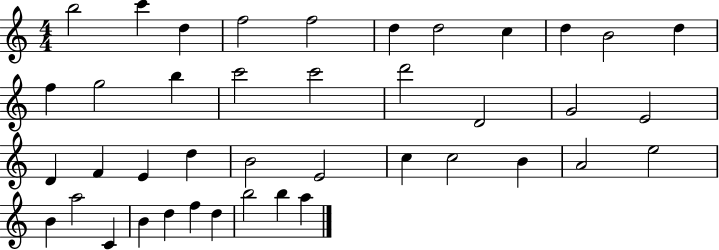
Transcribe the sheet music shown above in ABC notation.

X:1
T:
M:4/4
L:1/8
K:C
b4 c'2 d2 | f4 f4 | d2 d4 c2 | d2 B4 d2 |
f2 g4 b2 | c'4 c'4 | d'4 D4 | G4 E4 |
D2 F2 E2 d2 | B4 E4 | c2 c4 B2 | A4 e4 |
B2 a4 C2 | B2 d2 f2 d2 | b4 b2 a2 |]